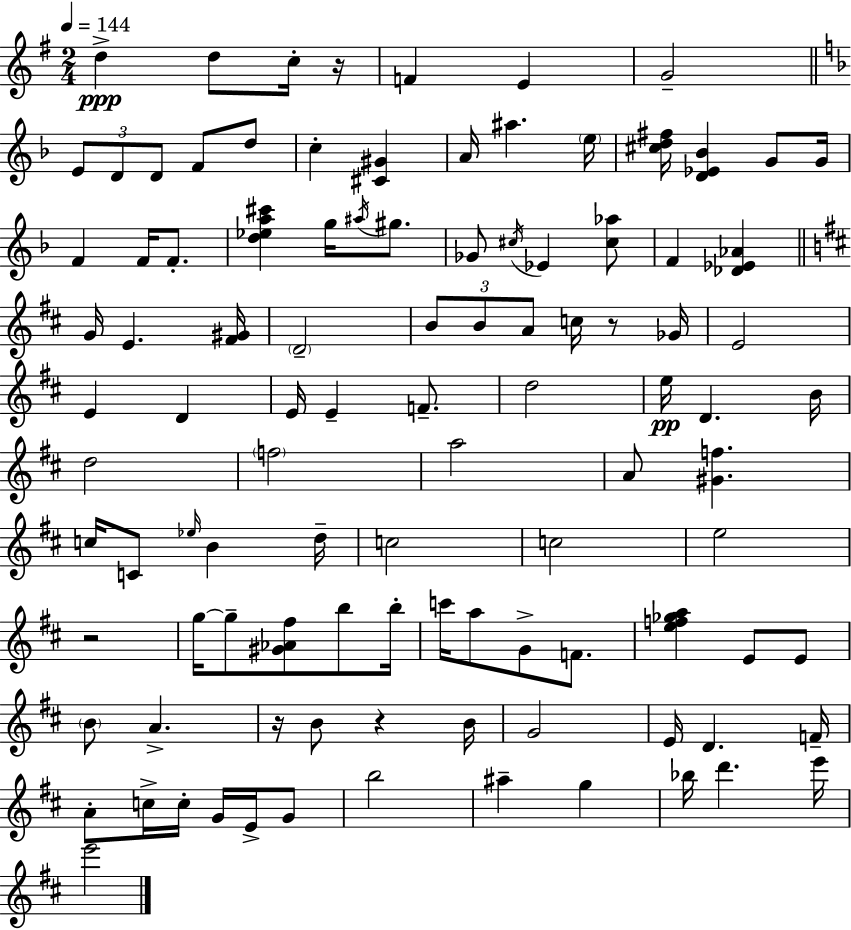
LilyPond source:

{
  \clef treble
  \numericTimeSignature
  \time 2/4
  \key g \major
  \tempo 4 = 144
  d''4->\ppp d''8 c''16-. r16 | f'4 e'4 | g'2-- | \bar "||" \break \key f \major \tuplet 3/2 { e'8 d'8 d'8 } f'8 d''8 | c''4-. <cis' gis'>4 | a'16 ais''4. \parenthesize e''16 | <cis'' d'' fis''>16 <d' ees' bes'>4 g'8 g'16 | \break f'4 f'16 f'8.-. | <d'' ees'' a'' cis'''>4 g''16 \acciaccatura { ais''16 } gis''8. | ges'8 \acciaccatura { cis''16 } ees'4 <cis'' aes''>8 | f'4 <des' ees' aes'>4 | \break \bar "||" \break \key d \major g'16 e'4. <fis' gis'>16 | \parenthesize d'2-- | \tuplet 3/2 { b'8 b'8 a'8 } c''16 r8 ges'16 | e'2 | \break e'4 d'4 | e'16 e'4-- f'8.-- | d''2 | e''16\pp d'4. b'16 | \break d''2 | \parenthesize f''2 | a''2 | a'8 <gis' f''>4. | \break c''16 c'8 \grace { ees''16 } b'4 d''16-- | c''2 | c''2 | e''2 | \break r2 | g''16~ g''8-- <gis' aes' fis''>8 b''8 b''16-. | c'''16 a''8 g'8-> f'8. | <e'' f'' ges'' a''>4 e'8 e'8 | \break \parenthesize b'8 a'4.-> | r16 b'8 r4 b'16 | g'2 | e'16 d'4. f'16-- | \break a'8-. c''16-> c''16-. g'16 e'16-> g'8 | b''2 | ais''4-- g''4 | bes''16 d'''4. e'''16 | \break e'''2 | \bar "|."
}